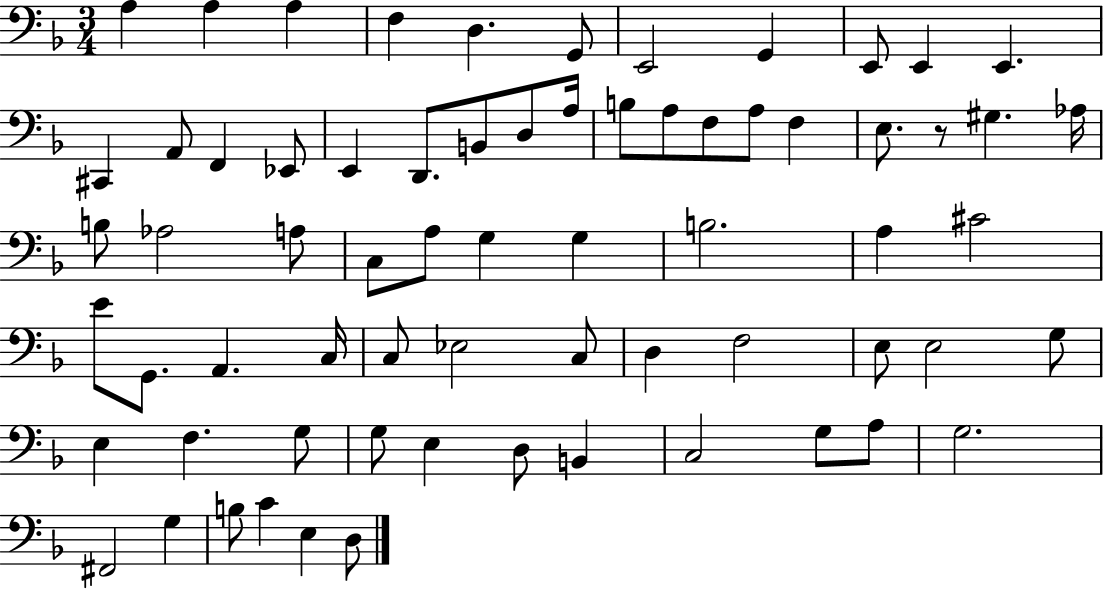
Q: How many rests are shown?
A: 1